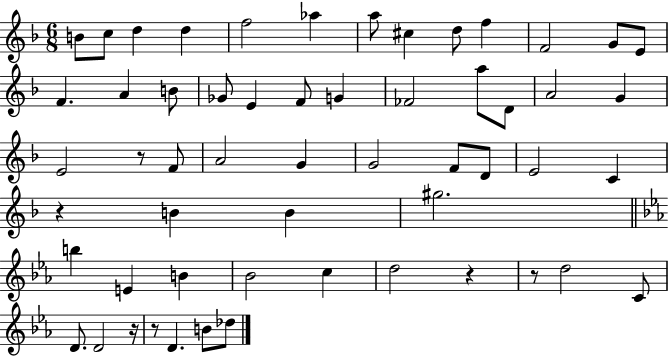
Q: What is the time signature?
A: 6/8